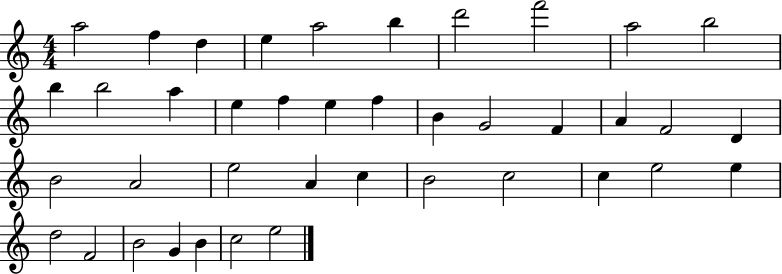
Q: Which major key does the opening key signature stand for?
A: C major